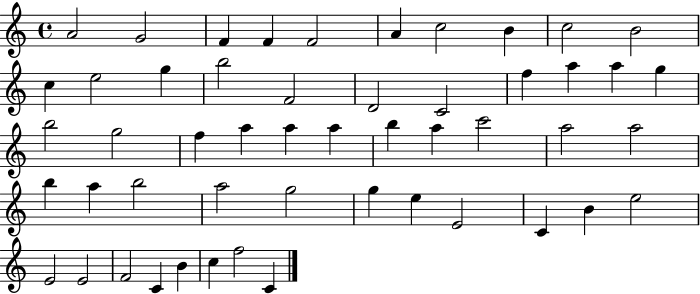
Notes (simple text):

A4/h G4/h F4/q F4/q F4/h A4/q C5/h B4/q C5/h B4/h C5/q E5/h G5/q B5/h F4/h D4/h C4/h F5/q A5/q A5/q G5/q B5/h G5/h F5/q A5/q A5/q A5/q B5/q A5/q C6/h A5/h A5/h B5/q A5/q B5/h A5/h G5/h G5/q E5/q E4/h C4/q B4/q E5/h E4/h E4/h F4/h C4/q B4/q C5/q F5/h C4/q